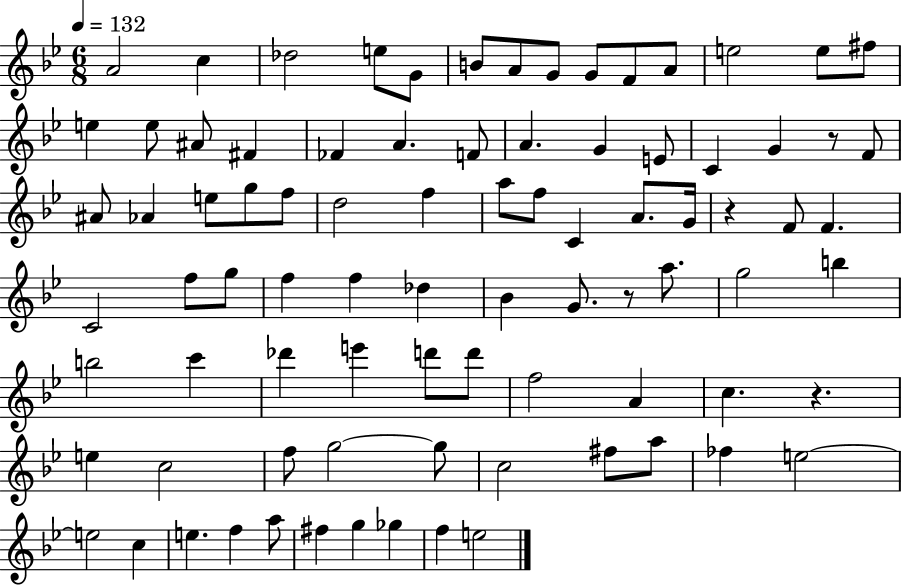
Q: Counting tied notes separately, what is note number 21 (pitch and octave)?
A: F4